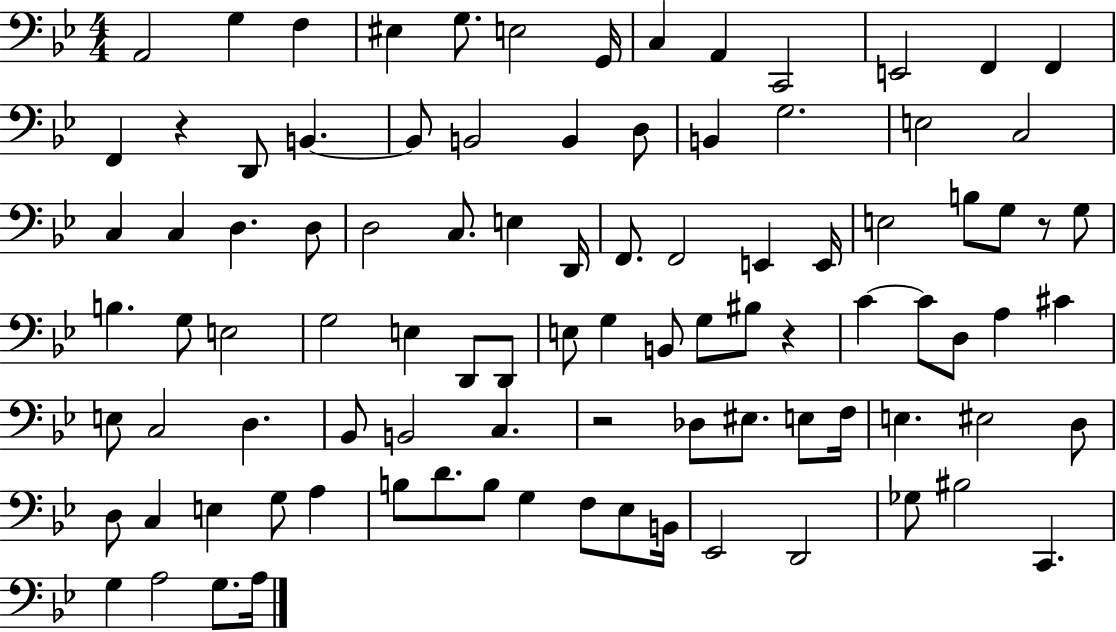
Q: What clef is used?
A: bass